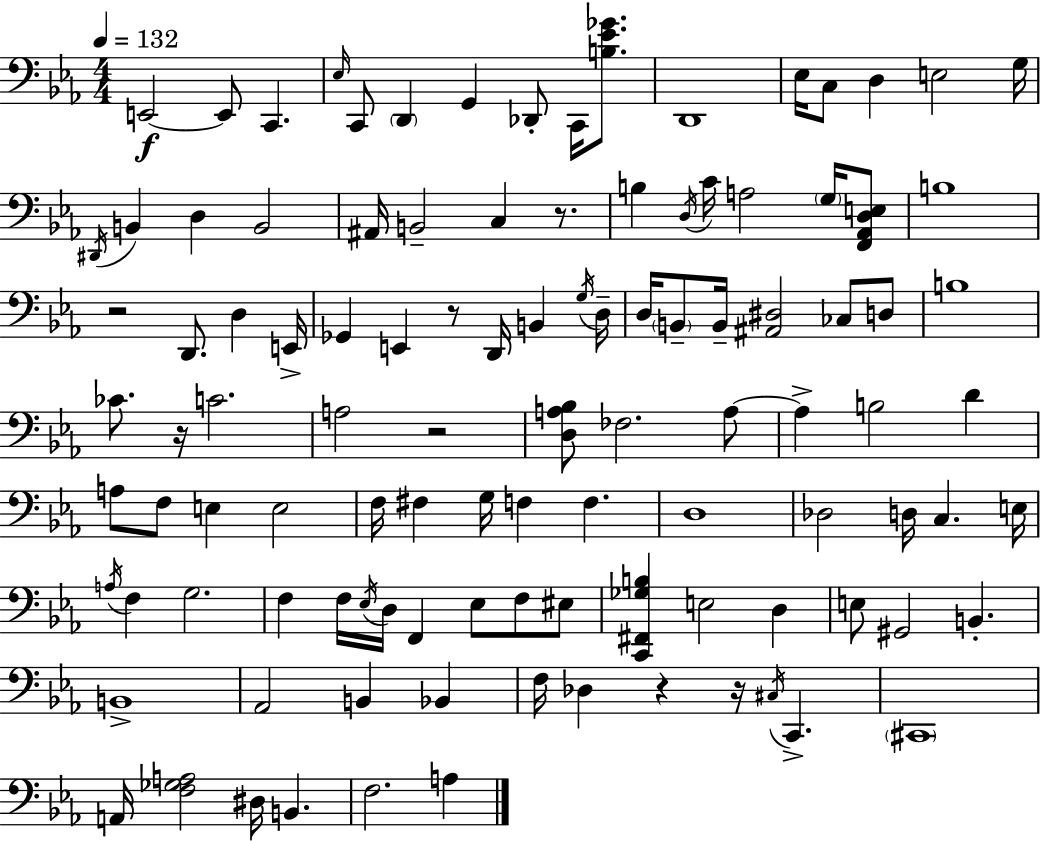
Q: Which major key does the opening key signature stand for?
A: Eb major